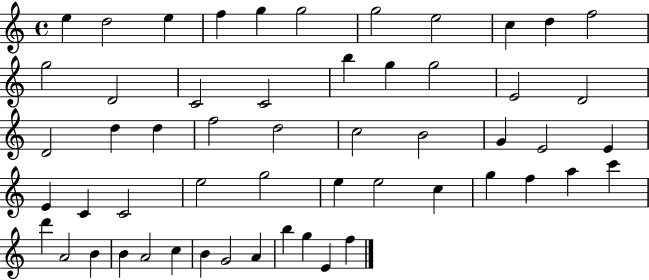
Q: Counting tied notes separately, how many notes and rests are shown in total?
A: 55